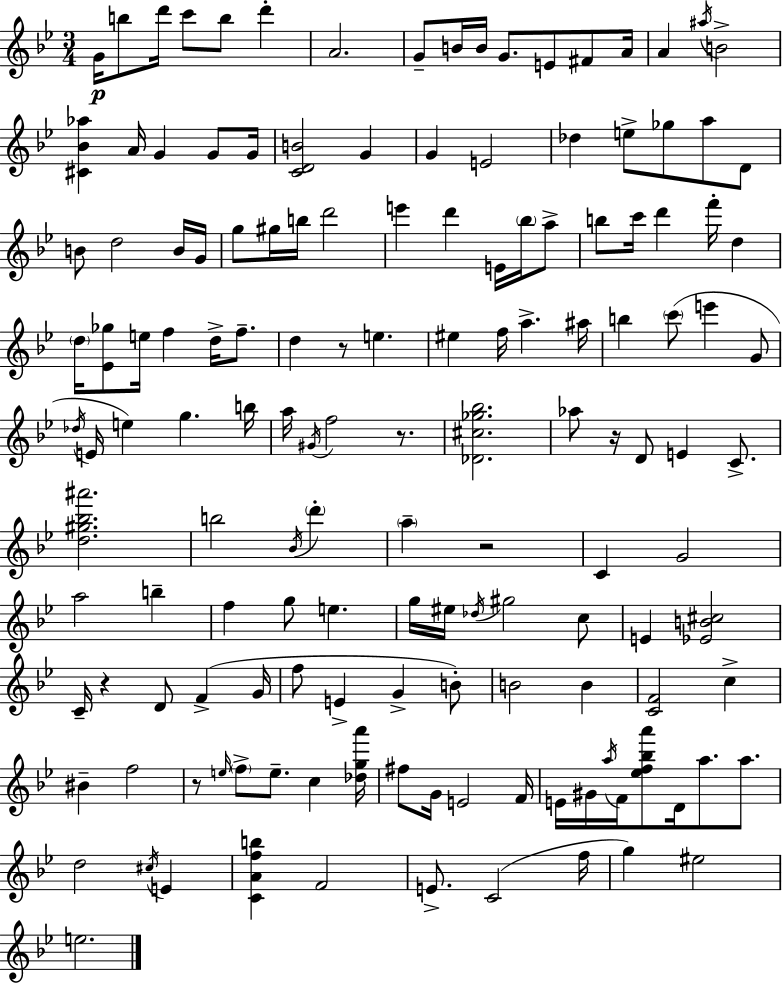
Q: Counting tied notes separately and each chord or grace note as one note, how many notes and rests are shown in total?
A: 145